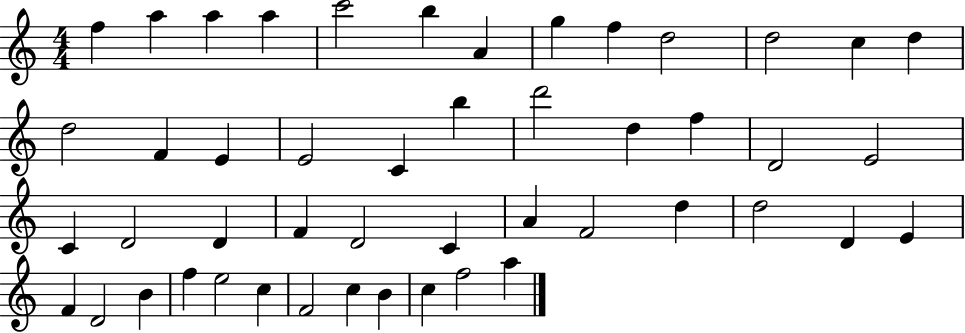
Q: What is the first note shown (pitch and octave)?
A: F5